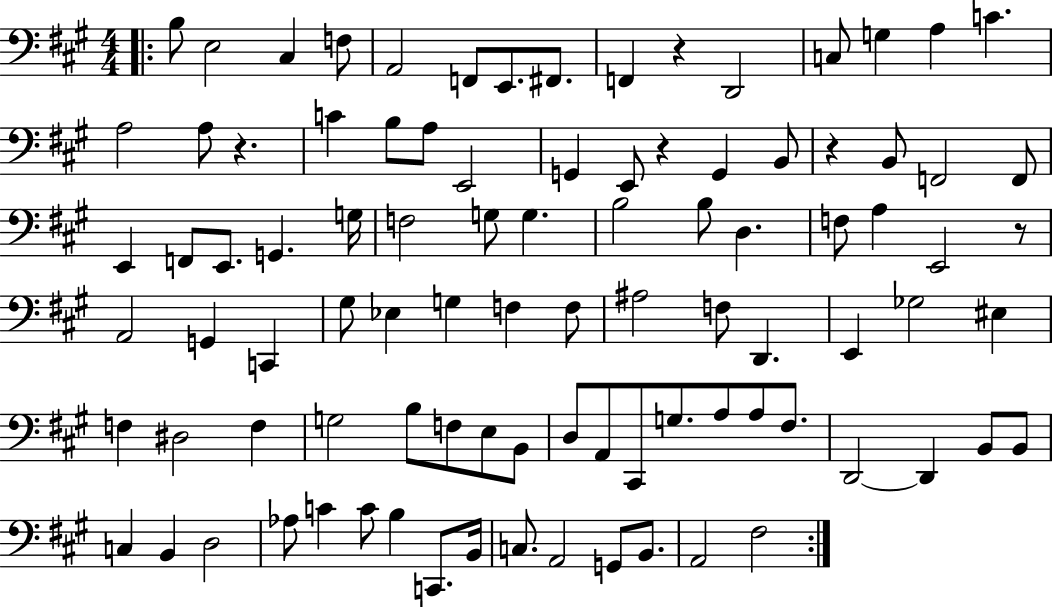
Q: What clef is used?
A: bass